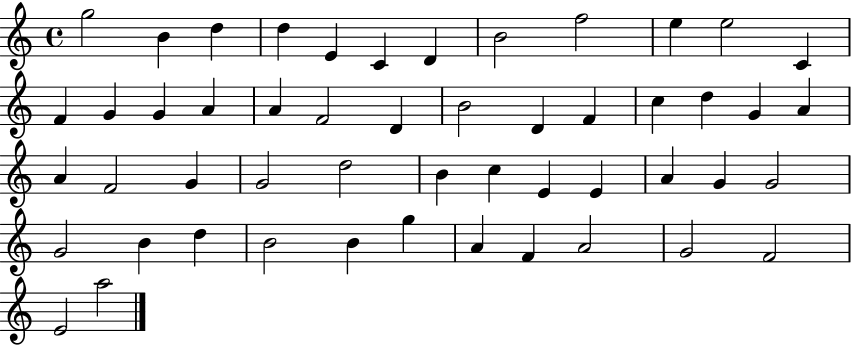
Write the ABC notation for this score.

X:1
T:
M:C
L:1/8
K:C
g4 B2 d2 | d2 E2 C2 D2 | B4 f4 | e2 e4 C2 |
F2 G2 G2 A2 | A2 F4 D2 | B4 D2 F2 | c2 d2 G2 A2 |
A2 F4 G2 | G4 d4 | B2 c2 E2 E2 | A2 G2 G4 |
G4 B2 d2 | B4 B2 g2 | A2 F2 A4 | G4 F4 |
E4 a4 |]